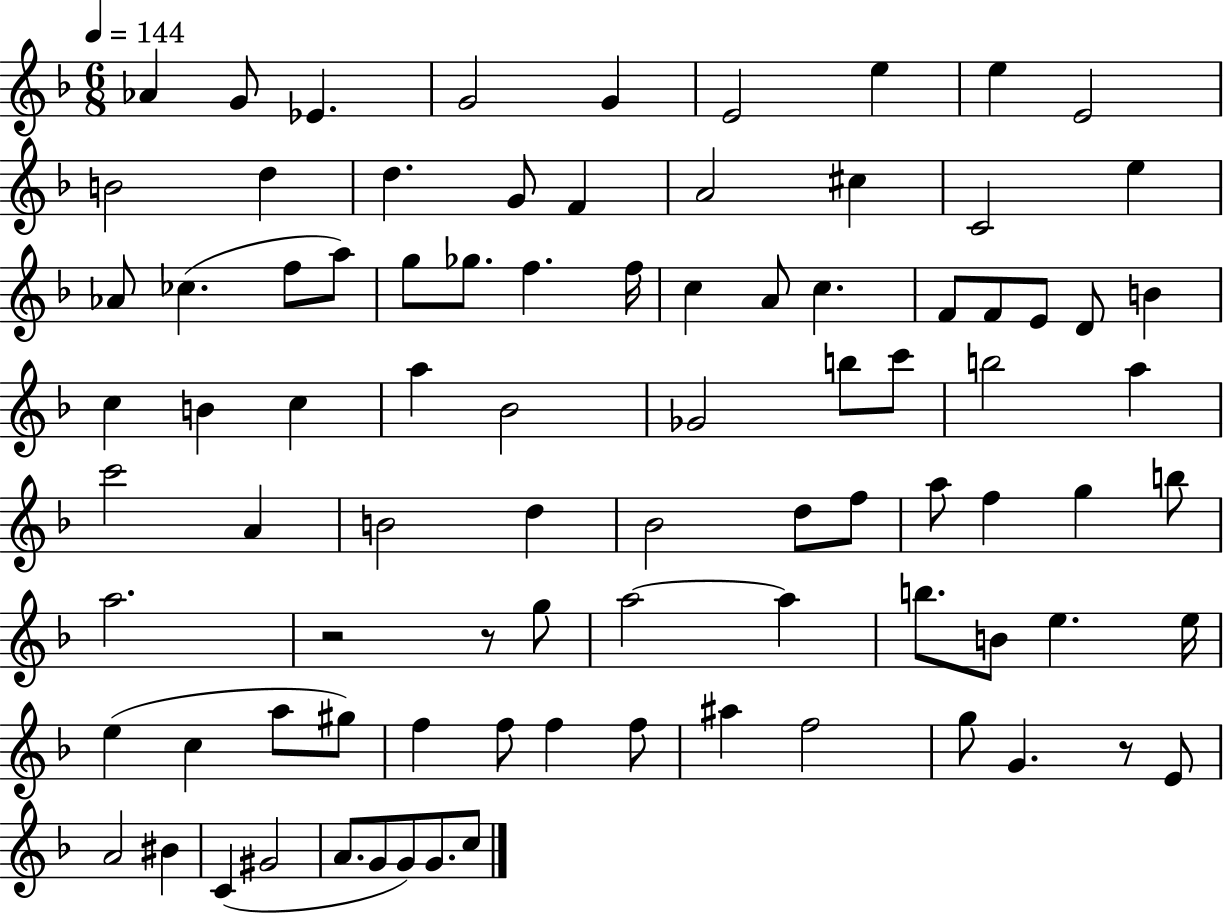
{
  \clef treble
  \numericTimeSignature
  \time 6/8
  \key f \major
  \tempo 4 = 144
  aes'4 g'8 ees'4. | g'2 g'4 | e'2 e''4 | e''4 e'2 | \break b'2 d''4 | d''4. g'8 f'4 | a'2 cis''4 | c'2 e''4 | \break aes'8 ces''4.( f''8 a''8) | g''8 ges''8. f''4. f''16 | c''4 a'8 c''4. | f'8 f'8 e'8 d'8 b'4 | \break c''4 b'4 c''4 | a''4 bes'2 | ges'2 b''8 c'''8 | b''2 a''4 | \break c'''2 a'4 | b'2 d''4 | bes'2 d''8 f''8 | a''8 f''4 g''4 b''8 | \break a''2. | r2 r8 g''8 | a''2~ a''4 | b''8. b'8 e''4. e''16 | \break e''4( c''4 a''8 gis''8) | f''4 f''8 f''4 f''8 | ais''4 f''2 | g''8 g'4. r8 e'8 | \break a'2 bis'4 | c'4( gis'2 | a'8. g'8 g'8) g'8. c''8 | \bar "|."
}